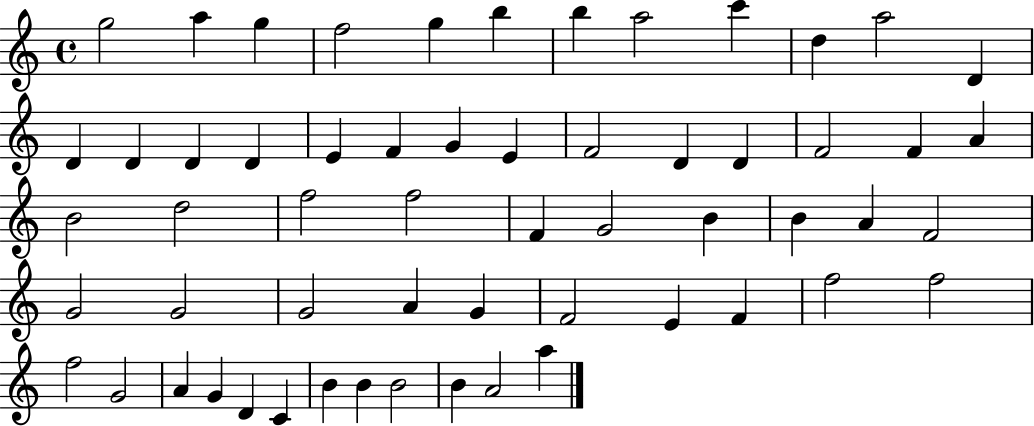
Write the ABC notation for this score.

X:1
T:
M:C
L:1/8
K:C
g4 a2 g2 | f4 g2 b2 | b2 a4 c'2 | d2 a4 D2 |
D2 D2 D2 D2 | E2 F2 G2 E2 | F4 D2 D2 | F4 F2 A2 |
B4 d4 | f4 f4 | F2 G4 B2 | B2 A2 F4 |
G4 G4 | G4 A2 G2 | F4 E2 F2 | f4 f4 |
f4 G4 | A2 G2 D2 C2 | B2 B2 B4 | B2 A4 a2 |]